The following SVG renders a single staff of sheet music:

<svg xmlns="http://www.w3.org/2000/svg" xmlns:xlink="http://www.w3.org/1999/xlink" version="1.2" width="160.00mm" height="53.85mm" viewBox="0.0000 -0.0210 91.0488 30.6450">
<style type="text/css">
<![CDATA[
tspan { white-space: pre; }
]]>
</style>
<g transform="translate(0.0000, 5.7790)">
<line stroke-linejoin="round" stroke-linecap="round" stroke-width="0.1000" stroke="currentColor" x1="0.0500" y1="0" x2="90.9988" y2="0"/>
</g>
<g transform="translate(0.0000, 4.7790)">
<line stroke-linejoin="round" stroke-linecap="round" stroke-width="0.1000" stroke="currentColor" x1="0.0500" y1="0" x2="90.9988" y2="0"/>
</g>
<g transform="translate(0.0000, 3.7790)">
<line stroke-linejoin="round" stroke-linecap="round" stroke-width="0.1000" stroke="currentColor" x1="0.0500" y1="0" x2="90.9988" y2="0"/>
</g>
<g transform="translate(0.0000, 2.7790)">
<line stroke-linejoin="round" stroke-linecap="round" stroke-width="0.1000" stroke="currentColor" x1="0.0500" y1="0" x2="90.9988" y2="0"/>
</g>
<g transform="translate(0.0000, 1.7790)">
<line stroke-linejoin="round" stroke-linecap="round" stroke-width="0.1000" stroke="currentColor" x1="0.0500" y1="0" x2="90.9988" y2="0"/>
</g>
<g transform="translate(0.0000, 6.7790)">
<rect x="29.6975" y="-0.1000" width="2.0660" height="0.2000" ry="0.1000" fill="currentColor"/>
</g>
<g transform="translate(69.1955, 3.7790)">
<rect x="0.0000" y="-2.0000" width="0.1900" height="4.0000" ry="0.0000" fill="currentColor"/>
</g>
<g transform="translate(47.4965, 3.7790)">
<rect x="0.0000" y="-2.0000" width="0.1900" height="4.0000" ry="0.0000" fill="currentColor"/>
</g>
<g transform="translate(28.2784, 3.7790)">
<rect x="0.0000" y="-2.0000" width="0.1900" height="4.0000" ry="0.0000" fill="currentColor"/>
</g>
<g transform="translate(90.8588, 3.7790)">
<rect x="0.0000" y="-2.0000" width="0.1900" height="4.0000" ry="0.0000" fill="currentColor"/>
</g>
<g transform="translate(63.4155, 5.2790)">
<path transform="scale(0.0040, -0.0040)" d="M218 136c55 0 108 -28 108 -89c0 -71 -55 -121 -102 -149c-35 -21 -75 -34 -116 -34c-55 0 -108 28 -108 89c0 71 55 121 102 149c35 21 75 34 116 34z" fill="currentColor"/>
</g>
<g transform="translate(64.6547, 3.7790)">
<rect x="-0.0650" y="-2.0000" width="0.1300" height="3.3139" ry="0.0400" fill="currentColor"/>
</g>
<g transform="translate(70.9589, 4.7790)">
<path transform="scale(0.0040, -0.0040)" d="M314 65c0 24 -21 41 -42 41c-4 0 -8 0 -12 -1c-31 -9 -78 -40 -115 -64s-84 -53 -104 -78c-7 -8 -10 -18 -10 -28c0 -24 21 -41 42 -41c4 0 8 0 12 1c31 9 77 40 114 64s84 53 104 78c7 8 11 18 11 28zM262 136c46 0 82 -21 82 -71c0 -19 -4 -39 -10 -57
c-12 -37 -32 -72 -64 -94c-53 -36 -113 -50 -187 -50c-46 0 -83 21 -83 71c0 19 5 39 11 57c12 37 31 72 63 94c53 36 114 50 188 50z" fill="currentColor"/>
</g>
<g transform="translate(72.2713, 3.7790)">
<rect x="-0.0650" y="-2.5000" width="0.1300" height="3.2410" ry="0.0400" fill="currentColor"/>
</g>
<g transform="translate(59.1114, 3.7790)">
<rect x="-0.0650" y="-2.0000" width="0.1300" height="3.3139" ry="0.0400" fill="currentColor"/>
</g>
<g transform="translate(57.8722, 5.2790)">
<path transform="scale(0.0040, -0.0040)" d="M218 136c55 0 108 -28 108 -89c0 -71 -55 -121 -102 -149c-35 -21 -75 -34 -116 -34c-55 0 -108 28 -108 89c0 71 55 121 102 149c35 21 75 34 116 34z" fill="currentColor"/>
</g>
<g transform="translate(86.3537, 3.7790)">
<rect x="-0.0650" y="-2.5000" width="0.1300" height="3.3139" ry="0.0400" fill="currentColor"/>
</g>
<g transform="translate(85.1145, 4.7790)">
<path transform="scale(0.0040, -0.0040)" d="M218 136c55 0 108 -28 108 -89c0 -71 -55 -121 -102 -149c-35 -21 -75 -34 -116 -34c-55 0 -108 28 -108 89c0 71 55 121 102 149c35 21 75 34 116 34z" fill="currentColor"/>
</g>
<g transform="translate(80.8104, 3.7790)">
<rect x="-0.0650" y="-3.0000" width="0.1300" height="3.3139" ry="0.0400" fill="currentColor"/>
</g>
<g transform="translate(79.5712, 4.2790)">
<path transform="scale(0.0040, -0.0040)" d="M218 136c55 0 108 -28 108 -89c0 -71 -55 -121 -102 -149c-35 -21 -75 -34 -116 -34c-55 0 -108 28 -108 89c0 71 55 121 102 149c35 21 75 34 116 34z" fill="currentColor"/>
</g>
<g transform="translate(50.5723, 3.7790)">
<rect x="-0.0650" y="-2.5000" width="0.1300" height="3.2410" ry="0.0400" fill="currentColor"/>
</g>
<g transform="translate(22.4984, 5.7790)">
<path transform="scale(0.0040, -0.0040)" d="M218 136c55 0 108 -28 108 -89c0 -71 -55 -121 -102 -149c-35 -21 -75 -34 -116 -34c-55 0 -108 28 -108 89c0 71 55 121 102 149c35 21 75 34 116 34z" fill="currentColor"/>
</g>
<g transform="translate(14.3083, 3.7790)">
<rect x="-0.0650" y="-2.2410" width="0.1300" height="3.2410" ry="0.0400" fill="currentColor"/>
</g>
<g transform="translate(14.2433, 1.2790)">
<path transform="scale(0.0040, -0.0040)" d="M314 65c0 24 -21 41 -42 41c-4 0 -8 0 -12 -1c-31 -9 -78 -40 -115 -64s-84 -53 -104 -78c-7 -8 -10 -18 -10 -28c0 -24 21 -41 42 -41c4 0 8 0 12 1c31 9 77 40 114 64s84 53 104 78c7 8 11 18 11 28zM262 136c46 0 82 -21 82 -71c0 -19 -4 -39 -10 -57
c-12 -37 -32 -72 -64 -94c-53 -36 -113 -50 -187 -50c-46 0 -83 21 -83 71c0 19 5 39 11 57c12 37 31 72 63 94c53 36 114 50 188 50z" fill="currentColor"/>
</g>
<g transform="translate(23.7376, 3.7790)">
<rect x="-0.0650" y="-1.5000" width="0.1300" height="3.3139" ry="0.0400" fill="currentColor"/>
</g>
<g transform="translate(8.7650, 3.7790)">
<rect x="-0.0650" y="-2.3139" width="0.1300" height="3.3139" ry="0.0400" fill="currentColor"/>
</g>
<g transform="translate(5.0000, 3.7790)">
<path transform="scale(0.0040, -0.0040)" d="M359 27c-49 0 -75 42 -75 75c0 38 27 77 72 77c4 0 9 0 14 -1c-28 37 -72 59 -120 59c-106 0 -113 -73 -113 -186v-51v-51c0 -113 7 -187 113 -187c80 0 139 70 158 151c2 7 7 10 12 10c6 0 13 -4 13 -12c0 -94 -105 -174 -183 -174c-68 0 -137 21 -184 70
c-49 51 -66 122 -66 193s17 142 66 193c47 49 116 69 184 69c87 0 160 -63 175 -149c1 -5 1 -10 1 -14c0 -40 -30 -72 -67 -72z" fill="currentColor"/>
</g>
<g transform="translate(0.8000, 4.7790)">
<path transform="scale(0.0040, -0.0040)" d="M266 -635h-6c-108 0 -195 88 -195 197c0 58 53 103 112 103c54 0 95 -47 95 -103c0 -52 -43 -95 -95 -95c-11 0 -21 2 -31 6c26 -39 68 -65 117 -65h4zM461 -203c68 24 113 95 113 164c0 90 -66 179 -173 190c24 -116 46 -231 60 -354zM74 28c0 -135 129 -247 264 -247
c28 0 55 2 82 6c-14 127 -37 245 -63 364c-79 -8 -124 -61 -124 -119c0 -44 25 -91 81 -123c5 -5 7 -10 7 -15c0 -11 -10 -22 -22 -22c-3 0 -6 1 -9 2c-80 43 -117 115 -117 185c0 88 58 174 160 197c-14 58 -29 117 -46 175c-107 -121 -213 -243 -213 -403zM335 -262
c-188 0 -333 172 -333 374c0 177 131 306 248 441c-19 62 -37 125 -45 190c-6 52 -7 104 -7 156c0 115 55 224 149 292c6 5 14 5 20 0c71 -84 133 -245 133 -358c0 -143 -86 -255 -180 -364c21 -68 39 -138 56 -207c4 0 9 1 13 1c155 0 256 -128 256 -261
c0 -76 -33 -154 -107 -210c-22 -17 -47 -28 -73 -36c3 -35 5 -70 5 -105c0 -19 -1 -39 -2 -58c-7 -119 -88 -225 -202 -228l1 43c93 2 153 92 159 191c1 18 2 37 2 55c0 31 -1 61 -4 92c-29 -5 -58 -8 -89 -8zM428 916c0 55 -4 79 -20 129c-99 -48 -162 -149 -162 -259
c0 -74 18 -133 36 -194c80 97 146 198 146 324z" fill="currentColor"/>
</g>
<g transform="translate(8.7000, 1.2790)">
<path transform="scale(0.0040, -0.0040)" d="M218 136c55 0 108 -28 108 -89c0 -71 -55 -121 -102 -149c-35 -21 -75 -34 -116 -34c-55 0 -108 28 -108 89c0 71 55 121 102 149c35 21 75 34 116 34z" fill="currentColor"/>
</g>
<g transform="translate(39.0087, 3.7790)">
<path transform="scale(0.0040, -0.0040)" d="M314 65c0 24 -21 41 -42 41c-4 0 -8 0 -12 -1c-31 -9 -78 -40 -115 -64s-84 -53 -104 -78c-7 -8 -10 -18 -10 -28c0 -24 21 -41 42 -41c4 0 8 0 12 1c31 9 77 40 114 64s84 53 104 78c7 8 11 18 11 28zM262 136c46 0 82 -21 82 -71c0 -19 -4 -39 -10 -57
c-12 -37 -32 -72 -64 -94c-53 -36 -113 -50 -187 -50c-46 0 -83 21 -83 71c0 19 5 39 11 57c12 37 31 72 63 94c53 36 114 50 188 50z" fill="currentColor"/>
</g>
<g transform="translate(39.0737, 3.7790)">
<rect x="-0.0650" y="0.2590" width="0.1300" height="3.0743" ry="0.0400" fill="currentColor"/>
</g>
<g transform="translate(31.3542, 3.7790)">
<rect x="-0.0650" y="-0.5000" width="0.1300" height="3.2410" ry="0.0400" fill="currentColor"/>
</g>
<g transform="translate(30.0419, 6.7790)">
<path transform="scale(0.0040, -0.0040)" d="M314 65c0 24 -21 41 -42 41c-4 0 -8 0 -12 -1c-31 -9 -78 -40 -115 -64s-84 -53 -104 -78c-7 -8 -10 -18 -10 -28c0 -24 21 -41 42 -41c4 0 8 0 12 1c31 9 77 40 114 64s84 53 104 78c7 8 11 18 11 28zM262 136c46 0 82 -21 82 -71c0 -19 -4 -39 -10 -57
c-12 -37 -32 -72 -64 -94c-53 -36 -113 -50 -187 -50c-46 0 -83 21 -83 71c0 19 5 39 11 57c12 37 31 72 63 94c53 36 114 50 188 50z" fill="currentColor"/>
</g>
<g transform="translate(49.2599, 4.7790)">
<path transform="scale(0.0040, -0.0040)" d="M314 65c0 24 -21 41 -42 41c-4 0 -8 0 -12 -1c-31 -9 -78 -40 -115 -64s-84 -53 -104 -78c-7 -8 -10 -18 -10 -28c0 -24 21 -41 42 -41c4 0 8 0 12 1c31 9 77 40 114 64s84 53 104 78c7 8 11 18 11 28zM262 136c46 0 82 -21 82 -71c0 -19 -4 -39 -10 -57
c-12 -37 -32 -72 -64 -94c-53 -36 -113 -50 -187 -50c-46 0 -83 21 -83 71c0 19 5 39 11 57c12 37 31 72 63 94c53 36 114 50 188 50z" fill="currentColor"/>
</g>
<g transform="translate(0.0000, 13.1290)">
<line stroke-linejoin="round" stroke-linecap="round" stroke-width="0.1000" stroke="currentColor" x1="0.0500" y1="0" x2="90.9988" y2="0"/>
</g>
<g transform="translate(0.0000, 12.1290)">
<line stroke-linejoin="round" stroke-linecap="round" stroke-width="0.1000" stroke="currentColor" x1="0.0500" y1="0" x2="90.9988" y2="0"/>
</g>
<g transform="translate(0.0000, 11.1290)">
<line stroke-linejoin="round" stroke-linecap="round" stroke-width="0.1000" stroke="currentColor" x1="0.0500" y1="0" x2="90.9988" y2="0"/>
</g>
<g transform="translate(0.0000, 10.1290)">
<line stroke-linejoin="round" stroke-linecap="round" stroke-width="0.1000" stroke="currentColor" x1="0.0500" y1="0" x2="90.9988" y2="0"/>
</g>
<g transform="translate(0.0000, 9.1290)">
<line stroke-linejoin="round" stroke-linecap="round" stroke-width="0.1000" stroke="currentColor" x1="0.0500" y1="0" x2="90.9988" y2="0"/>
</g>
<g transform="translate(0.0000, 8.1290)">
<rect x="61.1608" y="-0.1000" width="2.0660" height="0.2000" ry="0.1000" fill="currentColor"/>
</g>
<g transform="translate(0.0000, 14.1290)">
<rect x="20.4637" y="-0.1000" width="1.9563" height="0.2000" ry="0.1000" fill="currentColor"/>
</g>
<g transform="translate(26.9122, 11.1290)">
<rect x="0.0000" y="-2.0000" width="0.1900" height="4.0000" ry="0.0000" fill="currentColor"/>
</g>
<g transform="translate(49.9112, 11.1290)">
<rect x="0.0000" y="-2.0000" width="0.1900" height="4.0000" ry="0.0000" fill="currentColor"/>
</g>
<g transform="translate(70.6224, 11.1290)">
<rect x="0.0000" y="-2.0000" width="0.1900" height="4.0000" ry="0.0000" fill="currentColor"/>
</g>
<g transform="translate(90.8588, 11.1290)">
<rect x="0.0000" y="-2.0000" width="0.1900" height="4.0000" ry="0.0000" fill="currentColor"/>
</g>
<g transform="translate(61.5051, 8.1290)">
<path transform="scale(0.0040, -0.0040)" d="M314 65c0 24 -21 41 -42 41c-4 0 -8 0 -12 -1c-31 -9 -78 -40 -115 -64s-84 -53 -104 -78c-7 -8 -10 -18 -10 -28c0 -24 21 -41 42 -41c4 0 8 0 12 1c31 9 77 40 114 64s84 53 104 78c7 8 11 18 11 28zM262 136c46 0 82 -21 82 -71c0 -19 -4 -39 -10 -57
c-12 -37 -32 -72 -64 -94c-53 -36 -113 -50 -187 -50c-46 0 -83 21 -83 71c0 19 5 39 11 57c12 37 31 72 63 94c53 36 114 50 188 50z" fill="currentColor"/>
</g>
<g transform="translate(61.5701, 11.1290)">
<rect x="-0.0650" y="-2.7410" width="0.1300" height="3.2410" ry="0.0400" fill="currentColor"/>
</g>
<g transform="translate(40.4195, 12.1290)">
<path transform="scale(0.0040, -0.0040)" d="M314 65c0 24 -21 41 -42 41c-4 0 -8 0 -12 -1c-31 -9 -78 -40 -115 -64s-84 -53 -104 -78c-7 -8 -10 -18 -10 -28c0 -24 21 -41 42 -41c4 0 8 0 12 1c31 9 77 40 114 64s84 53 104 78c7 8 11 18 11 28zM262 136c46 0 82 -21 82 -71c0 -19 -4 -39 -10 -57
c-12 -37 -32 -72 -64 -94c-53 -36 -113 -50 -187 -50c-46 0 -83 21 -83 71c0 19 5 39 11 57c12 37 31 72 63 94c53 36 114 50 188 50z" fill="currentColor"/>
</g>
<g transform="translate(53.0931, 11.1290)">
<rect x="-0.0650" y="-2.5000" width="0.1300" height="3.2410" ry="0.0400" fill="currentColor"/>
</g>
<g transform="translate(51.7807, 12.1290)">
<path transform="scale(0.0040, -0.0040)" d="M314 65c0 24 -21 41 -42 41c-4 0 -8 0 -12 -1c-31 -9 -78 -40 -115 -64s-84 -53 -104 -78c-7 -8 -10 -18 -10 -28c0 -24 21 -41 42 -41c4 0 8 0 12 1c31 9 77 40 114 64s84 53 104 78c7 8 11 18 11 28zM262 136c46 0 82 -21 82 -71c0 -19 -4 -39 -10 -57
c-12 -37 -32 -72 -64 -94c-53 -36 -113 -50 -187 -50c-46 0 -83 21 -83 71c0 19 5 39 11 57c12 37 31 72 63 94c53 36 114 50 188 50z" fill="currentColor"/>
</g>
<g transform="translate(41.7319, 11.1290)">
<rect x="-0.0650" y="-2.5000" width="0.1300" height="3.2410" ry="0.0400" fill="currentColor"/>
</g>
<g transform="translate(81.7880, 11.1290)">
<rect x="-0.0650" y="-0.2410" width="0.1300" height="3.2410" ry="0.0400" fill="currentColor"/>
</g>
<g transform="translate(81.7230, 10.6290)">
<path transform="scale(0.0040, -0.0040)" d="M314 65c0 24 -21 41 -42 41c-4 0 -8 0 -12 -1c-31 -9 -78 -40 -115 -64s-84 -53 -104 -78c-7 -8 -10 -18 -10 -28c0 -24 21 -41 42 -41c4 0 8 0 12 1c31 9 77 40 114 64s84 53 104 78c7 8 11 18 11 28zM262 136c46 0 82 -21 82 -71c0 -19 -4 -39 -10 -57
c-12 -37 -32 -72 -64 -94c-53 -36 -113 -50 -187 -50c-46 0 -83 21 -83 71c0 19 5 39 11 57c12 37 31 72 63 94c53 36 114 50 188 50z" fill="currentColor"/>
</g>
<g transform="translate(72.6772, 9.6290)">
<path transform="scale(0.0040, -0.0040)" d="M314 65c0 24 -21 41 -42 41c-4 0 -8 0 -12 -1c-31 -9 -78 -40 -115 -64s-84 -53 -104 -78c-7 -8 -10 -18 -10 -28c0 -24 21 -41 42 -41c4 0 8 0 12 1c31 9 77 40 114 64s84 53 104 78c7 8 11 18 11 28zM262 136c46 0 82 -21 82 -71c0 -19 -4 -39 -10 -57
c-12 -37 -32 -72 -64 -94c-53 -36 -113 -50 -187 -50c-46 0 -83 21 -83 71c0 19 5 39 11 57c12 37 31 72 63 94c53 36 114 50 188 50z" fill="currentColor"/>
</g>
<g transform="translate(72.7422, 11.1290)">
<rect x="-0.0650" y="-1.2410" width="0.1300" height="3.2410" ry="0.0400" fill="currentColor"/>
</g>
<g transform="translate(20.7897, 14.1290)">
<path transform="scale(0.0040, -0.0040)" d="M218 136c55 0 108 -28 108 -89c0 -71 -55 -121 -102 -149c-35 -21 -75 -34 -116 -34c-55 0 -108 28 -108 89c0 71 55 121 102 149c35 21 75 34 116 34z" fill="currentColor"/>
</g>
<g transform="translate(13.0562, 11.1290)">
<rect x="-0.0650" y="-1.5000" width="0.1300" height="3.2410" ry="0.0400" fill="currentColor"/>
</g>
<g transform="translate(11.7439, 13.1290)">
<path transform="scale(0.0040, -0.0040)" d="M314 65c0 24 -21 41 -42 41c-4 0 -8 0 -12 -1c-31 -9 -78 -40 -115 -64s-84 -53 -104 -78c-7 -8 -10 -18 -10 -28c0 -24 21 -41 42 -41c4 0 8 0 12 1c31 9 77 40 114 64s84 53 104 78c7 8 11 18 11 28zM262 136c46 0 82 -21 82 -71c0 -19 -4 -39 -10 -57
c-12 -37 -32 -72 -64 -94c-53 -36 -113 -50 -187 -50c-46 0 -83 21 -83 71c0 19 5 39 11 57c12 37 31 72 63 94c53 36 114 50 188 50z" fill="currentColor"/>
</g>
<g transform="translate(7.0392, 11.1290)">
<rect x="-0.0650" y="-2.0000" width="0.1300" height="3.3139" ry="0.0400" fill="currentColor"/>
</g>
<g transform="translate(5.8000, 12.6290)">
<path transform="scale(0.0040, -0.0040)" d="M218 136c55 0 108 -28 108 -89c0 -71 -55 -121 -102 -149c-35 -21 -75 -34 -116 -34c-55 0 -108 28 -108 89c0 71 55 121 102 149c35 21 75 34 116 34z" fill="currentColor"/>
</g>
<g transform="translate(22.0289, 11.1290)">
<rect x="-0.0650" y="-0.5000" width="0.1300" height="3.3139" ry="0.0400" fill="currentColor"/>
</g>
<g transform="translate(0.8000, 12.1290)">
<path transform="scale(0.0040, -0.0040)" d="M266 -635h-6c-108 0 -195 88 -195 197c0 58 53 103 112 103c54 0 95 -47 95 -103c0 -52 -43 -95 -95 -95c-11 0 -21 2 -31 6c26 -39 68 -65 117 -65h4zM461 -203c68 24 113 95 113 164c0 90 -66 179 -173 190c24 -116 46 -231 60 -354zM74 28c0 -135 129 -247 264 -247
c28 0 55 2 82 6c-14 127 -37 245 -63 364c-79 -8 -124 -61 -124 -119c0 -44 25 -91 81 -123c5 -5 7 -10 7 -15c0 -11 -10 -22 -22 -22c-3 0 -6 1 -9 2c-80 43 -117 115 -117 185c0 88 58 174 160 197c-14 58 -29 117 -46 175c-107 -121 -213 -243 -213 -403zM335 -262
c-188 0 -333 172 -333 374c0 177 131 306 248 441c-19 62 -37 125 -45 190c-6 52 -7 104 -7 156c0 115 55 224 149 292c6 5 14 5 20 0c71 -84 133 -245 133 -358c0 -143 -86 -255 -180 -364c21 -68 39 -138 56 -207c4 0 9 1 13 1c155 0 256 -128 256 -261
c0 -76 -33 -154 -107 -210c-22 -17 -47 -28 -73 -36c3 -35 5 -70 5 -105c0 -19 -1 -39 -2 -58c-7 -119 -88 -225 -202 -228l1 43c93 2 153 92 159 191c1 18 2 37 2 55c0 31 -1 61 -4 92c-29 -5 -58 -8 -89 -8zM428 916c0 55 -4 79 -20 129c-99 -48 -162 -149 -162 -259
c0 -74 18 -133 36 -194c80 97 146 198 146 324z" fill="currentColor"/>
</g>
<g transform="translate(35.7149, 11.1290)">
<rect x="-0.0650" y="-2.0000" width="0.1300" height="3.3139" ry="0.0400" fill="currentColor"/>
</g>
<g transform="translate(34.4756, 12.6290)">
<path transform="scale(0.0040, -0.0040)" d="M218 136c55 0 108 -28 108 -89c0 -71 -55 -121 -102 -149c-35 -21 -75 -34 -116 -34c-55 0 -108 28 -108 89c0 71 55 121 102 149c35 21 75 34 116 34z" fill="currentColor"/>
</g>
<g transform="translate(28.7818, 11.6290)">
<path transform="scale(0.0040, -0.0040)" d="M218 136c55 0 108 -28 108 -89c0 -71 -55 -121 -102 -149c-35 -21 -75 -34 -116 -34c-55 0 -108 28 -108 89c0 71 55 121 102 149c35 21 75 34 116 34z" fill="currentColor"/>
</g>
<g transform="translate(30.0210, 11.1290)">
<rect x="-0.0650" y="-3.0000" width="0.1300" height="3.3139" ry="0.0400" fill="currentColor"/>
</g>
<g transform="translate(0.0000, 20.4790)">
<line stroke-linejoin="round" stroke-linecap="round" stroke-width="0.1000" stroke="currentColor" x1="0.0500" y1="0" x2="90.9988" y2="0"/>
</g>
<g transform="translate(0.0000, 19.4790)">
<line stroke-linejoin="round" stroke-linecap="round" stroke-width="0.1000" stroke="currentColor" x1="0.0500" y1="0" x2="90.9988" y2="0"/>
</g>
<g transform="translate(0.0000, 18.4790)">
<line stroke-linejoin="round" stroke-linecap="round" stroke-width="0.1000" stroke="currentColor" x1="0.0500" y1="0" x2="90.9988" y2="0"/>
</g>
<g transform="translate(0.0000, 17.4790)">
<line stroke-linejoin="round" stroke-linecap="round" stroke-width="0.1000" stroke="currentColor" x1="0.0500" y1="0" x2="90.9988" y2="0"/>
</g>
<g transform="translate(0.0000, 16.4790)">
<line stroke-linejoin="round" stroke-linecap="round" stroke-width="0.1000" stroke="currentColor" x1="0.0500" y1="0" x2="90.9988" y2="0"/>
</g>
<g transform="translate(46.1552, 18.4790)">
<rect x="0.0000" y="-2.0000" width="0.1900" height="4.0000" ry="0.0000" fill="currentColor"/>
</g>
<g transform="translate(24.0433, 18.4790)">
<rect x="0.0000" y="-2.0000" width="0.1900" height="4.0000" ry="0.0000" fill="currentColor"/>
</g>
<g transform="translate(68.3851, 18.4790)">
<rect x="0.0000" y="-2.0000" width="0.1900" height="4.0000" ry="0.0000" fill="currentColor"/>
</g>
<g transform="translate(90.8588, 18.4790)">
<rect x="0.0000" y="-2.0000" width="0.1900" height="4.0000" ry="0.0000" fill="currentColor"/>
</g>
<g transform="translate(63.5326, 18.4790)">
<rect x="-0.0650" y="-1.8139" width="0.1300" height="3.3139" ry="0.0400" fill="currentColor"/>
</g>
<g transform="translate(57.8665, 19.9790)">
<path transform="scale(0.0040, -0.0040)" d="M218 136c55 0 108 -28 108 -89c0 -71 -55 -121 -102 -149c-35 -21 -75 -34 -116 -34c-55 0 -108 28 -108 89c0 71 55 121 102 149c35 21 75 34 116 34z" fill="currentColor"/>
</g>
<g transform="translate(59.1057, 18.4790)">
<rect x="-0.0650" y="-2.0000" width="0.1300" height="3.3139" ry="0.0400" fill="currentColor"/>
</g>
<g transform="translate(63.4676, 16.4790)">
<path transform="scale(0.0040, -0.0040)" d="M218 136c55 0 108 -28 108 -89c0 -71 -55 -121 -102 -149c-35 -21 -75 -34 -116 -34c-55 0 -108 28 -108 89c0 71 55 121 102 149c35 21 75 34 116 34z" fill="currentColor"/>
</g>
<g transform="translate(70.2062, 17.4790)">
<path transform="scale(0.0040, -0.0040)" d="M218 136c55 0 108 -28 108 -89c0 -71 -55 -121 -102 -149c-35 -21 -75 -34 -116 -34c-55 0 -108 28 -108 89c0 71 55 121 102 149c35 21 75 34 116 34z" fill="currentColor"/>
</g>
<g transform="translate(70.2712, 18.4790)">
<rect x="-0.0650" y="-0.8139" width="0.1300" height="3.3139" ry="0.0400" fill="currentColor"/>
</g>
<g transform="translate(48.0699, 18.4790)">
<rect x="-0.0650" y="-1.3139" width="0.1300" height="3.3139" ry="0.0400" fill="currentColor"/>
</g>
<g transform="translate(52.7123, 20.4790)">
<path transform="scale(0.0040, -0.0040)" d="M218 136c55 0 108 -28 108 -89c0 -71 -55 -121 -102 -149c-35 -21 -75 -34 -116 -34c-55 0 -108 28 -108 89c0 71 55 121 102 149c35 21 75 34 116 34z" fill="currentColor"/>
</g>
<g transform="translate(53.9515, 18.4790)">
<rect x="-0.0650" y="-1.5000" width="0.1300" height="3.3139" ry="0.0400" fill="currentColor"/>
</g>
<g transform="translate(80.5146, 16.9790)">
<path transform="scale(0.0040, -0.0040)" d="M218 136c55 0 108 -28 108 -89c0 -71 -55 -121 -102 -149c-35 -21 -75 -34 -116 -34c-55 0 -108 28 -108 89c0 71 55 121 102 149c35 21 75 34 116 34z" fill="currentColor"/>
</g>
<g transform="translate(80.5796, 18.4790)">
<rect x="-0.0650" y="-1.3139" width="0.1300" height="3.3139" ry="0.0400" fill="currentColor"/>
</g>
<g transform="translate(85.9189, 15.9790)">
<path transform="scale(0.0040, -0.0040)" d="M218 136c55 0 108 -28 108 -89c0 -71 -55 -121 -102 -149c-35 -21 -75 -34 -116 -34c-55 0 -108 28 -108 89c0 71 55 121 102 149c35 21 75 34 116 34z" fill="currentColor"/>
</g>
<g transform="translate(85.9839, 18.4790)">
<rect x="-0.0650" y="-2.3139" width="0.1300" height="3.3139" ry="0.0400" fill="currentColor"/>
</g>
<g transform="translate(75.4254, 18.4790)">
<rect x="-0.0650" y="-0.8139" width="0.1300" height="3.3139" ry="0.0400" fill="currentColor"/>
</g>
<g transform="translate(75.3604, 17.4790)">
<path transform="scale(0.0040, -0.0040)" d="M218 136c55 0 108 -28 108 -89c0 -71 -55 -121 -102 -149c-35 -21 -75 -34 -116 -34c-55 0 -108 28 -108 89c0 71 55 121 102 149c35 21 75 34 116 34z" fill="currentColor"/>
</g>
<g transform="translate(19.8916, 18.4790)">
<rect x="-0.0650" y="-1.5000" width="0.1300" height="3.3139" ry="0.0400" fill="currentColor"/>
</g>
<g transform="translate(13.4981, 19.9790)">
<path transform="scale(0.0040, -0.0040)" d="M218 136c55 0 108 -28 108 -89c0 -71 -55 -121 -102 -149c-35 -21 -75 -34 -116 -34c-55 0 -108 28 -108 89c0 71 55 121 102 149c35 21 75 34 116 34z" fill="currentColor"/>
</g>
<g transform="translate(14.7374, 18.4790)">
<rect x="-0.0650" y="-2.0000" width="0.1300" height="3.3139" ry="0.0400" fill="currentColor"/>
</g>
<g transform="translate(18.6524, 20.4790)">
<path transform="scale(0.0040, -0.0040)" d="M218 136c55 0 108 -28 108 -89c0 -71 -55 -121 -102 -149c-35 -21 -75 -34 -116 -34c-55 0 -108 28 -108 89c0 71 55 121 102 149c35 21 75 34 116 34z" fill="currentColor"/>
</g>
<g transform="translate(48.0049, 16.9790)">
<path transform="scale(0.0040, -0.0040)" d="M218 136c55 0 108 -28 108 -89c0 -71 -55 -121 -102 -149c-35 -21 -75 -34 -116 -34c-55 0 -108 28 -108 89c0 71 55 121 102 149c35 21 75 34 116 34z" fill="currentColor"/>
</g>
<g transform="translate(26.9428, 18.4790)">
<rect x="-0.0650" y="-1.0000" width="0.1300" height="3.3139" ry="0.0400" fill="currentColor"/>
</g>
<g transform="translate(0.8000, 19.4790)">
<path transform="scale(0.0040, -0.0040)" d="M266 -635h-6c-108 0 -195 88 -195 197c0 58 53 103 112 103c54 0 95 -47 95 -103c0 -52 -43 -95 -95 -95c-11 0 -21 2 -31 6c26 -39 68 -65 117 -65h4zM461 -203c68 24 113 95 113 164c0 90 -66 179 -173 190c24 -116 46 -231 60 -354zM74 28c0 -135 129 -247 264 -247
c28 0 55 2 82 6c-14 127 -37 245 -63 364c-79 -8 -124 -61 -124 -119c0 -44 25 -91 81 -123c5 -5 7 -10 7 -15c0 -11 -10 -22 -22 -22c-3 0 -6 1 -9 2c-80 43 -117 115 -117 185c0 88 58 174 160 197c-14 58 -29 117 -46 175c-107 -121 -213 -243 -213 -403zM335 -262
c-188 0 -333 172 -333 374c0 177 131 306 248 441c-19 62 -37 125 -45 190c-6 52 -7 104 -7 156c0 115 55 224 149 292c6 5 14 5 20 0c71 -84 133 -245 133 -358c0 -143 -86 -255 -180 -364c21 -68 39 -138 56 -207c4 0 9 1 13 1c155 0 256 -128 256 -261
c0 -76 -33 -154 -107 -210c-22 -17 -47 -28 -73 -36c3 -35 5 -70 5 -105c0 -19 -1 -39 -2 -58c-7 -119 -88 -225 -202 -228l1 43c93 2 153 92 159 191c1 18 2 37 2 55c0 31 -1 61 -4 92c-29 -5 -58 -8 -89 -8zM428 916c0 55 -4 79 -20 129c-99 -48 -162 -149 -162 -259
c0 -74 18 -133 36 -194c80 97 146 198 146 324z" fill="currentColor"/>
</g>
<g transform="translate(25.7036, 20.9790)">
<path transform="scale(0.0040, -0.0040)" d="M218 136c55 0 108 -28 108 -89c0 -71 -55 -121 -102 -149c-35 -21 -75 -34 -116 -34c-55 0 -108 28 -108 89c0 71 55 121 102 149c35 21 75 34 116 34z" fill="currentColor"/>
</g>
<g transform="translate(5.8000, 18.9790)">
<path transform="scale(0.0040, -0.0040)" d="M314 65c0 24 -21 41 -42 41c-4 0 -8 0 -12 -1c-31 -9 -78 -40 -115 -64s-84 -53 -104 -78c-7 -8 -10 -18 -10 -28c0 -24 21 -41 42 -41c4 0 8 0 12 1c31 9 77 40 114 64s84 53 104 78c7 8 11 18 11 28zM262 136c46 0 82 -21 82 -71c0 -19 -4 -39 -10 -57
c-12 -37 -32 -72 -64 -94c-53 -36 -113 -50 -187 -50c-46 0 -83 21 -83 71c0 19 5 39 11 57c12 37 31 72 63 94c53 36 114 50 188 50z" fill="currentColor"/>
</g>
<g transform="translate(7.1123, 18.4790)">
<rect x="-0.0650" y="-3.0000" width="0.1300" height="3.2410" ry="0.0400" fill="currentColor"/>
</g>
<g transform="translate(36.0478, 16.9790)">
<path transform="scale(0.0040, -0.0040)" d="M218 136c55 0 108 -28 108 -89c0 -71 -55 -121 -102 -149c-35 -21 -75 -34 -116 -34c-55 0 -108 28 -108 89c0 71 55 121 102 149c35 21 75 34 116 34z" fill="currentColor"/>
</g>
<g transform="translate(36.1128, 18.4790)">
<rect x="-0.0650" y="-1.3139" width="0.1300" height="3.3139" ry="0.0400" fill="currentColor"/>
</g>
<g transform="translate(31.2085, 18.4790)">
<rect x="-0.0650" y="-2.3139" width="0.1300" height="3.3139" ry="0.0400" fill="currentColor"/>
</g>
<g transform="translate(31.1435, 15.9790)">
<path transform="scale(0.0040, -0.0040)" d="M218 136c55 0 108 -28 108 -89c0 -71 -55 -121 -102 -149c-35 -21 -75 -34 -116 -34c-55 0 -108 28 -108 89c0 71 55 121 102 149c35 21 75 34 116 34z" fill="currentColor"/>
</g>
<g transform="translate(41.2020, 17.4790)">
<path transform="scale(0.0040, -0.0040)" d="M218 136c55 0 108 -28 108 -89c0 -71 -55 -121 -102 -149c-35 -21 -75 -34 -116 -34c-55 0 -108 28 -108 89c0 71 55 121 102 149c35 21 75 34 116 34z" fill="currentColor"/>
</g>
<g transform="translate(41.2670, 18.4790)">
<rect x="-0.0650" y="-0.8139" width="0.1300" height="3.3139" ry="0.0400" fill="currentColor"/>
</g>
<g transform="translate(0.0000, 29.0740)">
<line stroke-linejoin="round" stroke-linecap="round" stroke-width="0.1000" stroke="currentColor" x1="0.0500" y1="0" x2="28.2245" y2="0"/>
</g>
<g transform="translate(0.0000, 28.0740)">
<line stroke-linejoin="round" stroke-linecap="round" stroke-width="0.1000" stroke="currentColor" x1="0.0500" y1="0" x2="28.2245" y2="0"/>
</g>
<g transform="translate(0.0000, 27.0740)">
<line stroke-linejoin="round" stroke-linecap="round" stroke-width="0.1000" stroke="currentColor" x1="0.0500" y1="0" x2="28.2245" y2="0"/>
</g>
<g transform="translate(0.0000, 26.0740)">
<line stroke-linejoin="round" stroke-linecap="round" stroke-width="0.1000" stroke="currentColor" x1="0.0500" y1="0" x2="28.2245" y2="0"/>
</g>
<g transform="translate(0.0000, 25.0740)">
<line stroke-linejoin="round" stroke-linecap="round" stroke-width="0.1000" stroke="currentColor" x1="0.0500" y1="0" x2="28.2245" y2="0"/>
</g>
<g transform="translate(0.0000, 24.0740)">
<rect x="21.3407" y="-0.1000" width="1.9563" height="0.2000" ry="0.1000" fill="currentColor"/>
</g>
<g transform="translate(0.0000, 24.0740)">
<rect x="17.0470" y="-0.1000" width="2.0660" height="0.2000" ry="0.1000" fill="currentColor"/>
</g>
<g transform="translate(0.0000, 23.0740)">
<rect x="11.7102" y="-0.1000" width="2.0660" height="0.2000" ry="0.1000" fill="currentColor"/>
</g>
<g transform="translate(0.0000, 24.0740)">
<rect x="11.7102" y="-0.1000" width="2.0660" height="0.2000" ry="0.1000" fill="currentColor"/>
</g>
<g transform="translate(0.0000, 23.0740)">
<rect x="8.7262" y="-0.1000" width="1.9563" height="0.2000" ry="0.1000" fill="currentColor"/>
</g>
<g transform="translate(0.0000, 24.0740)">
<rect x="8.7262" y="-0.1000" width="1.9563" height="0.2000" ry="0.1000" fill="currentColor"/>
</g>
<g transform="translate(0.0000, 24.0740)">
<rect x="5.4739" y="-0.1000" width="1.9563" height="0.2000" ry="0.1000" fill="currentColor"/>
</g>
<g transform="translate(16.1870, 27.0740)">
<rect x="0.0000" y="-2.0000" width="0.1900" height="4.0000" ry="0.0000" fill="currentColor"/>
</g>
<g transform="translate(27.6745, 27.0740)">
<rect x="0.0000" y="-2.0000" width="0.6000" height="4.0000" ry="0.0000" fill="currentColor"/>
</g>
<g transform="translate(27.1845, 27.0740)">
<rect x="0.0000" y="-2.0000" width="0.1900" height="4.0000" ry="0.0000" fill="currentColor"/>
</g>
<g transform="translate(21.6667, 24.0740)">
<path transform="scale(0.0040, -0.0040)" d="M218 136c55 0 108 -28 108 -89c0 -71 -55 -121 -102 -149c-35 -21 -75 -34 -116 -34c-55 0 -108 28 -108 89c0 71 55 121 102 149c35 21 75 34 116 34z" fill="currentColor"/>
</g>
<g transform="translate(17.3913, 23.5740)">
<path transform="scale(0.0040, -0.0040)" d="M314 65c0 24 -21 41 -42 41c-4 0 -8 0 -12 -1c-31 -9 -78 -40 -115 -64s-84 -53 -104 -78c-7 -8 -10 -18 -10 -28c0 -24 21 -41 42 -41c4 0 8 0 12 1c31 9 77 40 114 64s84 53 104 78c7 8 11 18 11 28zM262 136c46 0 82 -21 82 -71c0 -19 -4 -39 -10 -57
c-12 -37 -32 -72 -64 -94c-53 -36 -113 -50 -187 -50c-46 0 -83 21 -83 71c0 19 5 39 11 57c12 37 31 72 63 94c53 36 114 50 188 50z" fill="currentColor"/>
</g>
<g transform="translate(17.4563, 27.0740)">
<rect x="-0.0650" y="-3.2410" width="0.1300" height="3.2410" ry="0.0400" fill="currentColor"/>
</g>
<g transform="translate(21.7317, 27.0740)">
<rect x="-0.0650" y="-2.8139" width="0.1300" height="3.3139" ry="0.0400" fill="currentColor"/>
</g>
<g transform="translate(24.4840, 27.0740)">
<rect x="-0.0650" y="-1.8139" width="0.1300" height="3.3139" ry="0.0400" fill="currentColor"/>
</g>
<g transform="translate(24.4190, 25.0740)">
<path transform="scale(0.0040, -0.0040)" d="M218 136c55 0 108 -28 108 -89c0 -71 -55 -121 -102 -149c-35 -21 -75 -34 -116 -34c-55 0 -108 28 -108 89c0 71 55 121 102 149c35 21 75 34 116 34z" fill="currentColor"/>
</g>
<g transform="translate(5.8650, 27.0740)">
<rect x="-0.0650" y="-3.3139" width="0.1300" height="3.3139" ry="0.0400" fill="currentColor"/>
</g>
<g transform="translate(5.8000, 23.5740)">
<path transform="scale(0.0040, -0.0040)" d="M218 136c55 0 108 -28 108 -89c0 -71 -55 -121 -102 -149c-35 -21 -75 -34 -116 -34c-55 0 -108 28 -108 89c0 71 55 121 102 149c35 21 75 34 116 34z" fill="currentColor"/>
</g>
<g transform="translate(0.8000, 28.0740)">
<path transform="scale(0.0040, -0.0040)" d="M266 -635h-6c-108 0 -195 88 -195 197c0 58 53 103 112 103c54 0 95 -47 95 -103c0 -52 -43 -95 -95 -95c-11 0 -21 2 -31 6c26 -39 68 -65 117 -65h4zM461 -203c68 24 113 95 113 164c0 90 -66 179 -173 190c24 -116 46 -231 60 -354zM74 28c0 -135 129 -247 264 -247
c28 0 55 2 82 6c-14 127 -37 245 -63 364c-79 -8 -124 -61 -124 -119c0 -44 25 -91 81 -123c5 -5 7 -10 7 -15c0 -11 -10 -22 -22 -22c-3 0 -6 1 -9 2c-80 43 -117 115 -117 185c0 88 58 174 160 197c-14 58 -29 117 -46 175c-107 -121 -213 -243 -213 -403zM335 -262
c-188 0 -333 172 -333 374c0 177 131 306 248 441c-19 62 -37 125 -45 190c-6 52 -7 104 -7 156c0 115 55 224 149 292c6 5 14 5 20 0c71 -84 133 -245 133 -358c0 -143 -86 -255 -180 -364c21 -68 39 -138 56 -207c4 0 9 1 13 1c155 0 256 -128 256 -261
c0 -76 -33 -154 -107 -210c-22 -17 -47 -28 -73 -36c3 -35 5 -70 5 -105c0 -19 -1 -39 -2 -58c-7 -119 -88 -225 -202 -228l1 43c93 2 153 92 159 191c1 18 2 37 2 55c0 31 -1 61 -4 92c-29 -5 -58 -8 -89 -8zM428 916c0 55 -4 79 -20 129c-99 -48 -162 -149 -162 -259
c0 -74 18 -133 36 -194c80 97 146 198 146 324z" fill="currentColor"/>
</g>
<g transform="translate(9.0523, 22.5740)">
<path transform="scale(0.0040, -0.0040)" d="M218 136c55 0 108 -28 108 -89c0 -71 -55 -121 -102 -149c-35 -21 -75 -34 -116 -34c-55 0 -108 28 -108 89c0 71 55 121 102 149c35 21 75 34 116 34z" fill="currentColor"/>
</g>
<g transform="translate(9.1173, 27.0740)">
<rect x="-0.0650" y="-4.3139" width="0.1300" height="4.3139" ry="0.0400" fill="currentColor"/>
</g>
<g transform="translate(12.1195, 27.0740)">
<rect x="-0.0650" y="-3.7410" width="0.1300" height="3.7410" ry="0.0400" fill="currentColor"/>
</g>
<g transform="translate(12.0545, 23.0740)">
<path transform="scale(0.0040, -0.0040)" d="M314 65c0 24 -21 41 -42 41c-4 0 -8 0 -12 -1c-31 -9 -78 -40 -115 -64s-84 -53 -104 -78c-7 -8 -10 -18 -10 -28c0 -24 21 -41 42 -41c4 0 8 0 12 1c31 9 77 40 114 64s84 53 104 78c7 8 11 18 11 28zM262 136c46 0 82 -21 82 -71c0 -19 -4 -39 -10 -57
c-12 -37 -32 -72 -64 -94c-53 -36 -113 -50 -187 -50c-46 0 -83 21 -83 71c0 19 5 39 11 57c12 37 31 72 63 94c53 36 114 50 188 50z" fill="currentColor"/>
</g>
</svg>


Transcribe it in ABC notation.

X:1
T:
M:C
L:1/8
K:C
g2 g4 E2 | C4 B4 | G4 F2 F2 | G4 A2 G2 |
F2 E4 C2 | A2 F2 G4 | G4 a4 | e4 c4 |
A4 F2 E2 | D2 g2 e2 d2 | e2 E2 F2 f2 | d2 d2 e2 g2 |
b2 d'2 c'4 | b4 a2 f2 |]